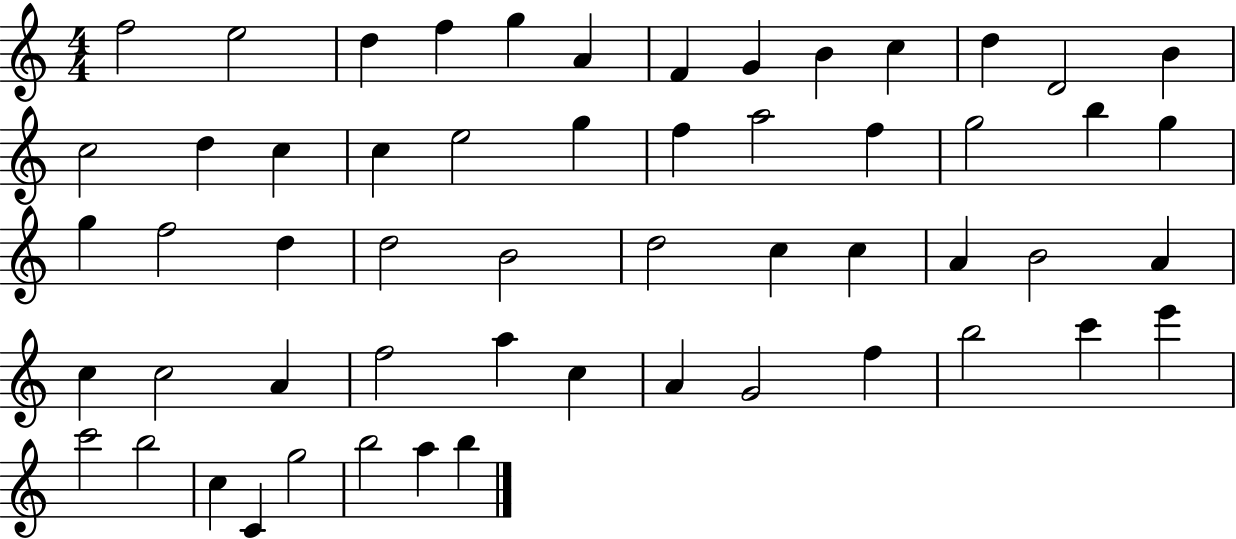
F5/h E5/h D5/q F5/q G5/q A4/q F4/q G4/q B4/q C5/q D5/q D4/h B4/q C5/h D5/q C5/q C5/q E5/h G5/q F5/q A5/h F5/q G5/h B5/q G5/q G5/q F5/h D5/q D5/h B4/h D5/h C5/q C5/q A4/q B4/h A4/q C5/q C5/h A4/q F5/h A5/q C5/q A4/q G4/h F5/q B5/h C6/q E6/q C6/h B5/h C5/q C4/q G5/h B5/h A5/q B5/q